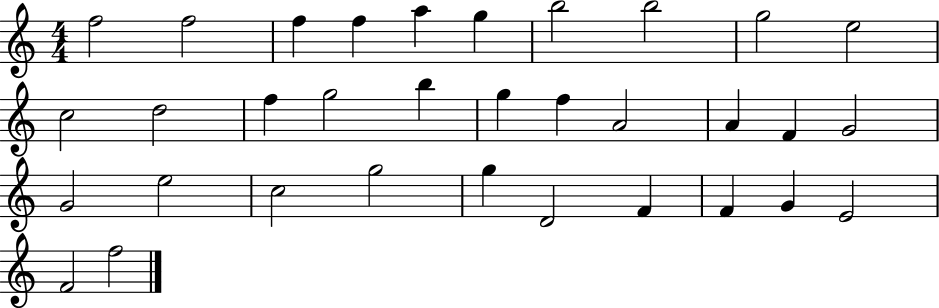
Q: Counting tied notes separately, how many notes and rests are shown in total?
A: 33